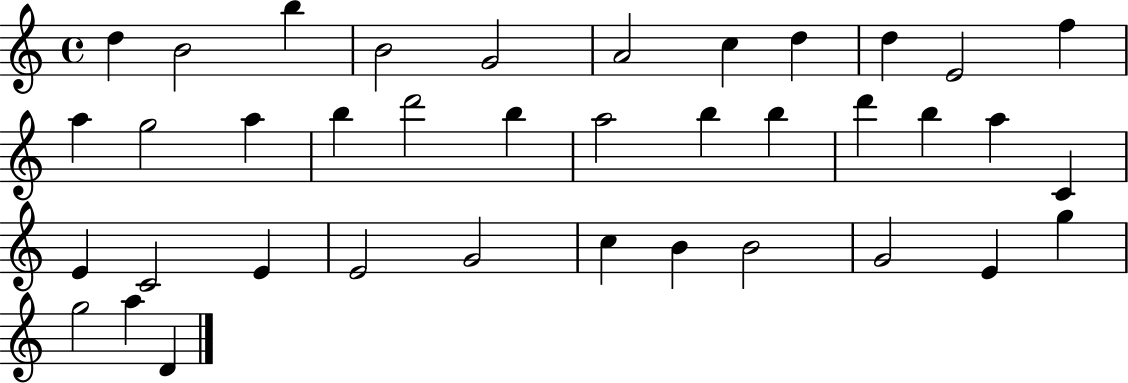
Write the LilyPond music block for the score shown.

{
  \clef treble
  \time 4/4
  \defaultTimeSignature
  \key c \major
  d''4 b'2 b''4 | b'2 g'2 | a'2 c''4 d''4 | d''4 e'2 f''4 | \break a''4 g''2 a''4 | b''4 d'''2 b''4 | a''2 b''4 b''4 | d'''4 b''4 a''4 c'4 | \break e'4 c'2 e'4 | e'2 g'2 | c''4 b'4 b'2 | g'2 e'4 g''4 | \break g''2 a''4 d'4 | \bar "|."
}